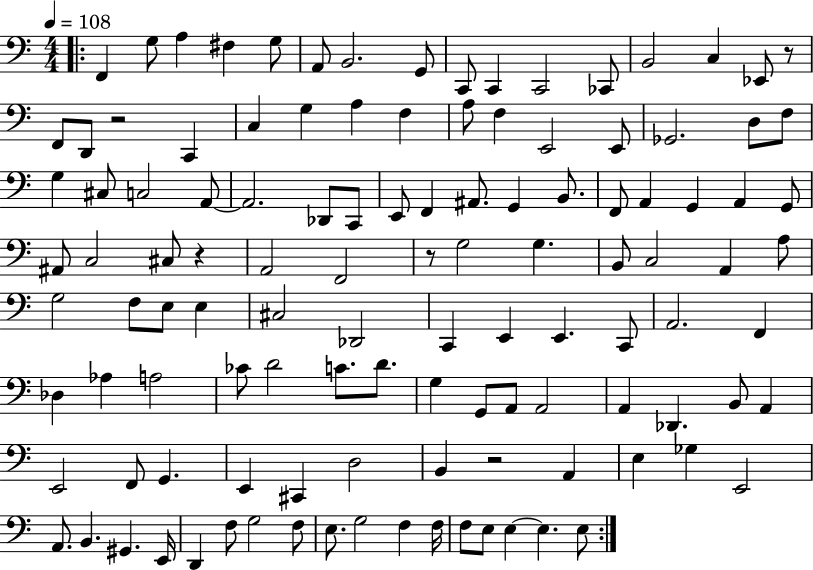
F2/q G3/e A3/q F#3/q G3/e A2/e B2/h. G2/e C2/e C2/q C2/h Cb2/e B2/h C3/q Eb2/e R/e F2/e D2/e R/h C2/q C3/q G3/q A3/q F3/q A3/e F3/q E2/h E2/e Gb2/h. D3/e F3/e G3/q C#3/e C3/h A2/e A2/h. Db2/e C2/e E2/e F2/q A#2/e. G2/q B2/e. F2/e A2/q G2/q A2/q G2/e A#2/e C3/h C#3/e R/q A2/h F2/h R/e G3/h G3/q. B2/e C3/h A2/q A3/e G3/h F3/e E3/e E3/q C#3/h Db2/h C2/q E2/q E2/q. C2/e A2/h. F2/q Db3/q Ab3/q A3/h Cb4/e D4/h C4/e. D4/e. G3/q G2/e A2/e A2/h A2/q Db2/q. B2/e A2/q E2/h F2/e G2/q. E2/q C#2/q D3/h B2/q R/h A2/q E3/q Gb3/q E2/h A2/e. B2/q. G#2/q. E2/s D2/q F3/e G3/h F3/e E3/e. G3/h F3/q F3/s F3/e E3/e E3/q E3/q. E3/e